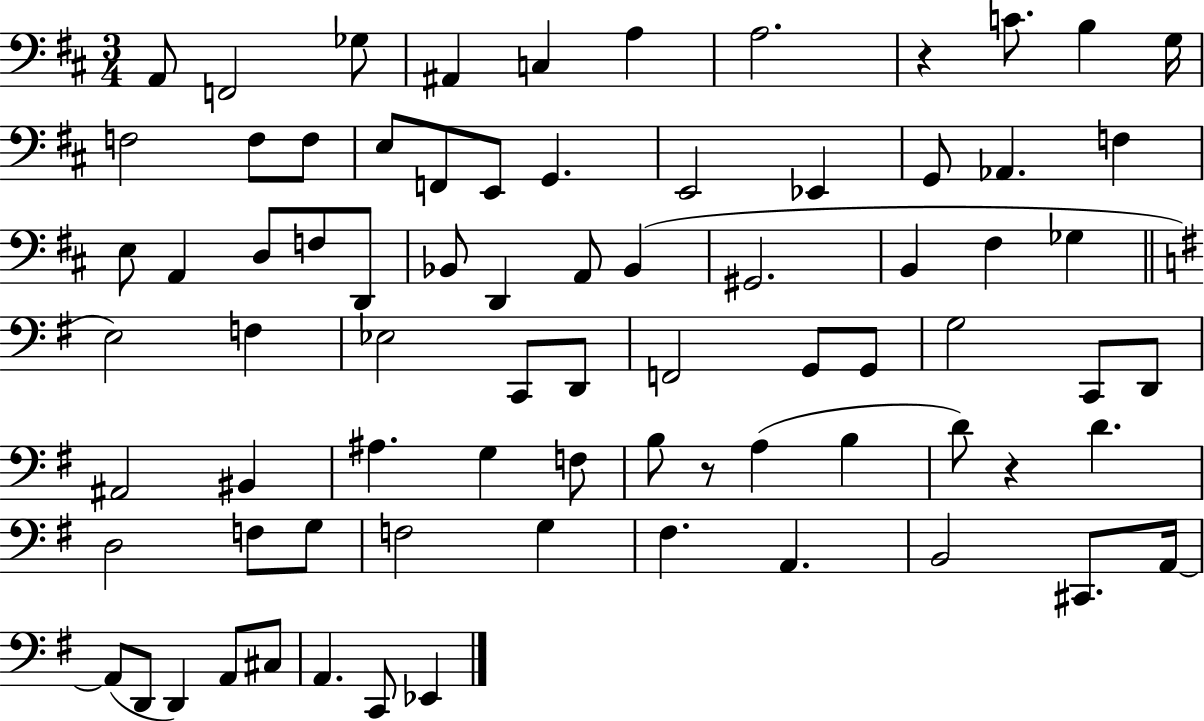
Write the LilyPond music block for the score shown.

{
  \clef bass
  \numericTimeSignature
  \time 3/4
  \key d \major
  a,8 f,2 ges8 | ais,4 c4 a4 | a2. | r4 c'8. b4 g16 | \break f2 f8 f8 | e8 f,8 e,8 g,4. | e,2 ees,4 | g,8 aes,4. f4 | \break e8 a,4 d8 f8 d,8 | bes,8 d,4 a,8 bes,4( | gis,2. | b,4 fis4 ges4 | \break \bar "||" \break \key g \major e2) f4 | ees2 c,8 d,8 | f,2 g,8 g,8 | g2 c,8 d,8 | \break ais,2 bis,4 | ais4. g4 f8 | b8 r8 a4( b4 | d'8) r4 d'4. | \break d2 f8 g8 | f2 g4 | fis4. a,4. | b,2 cis,8. a,16~ | \break a,8( d,8 d,4) a,8 cis8 | a,4. c,8 ees,4 | \bar "|."
}